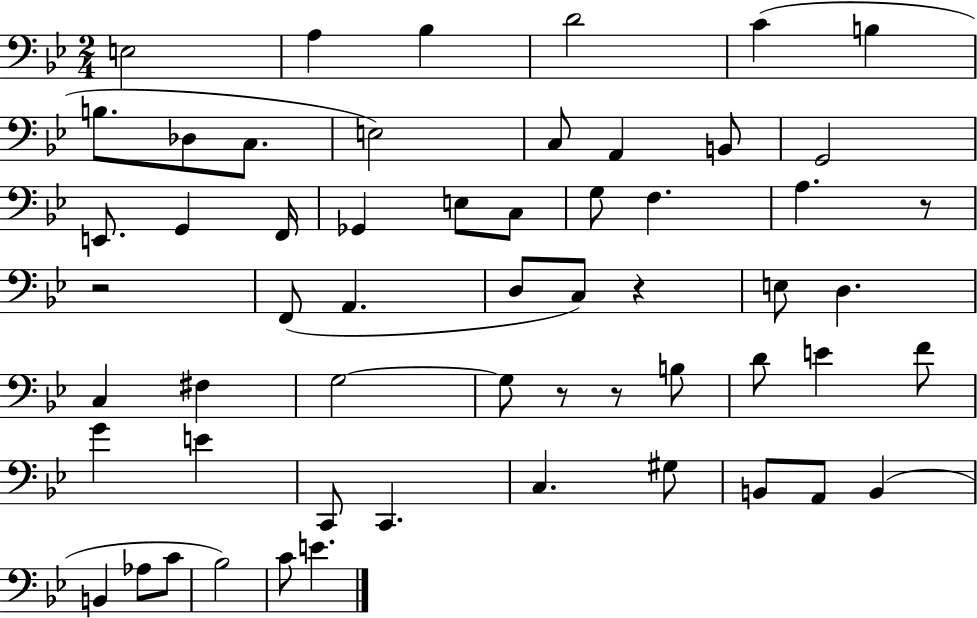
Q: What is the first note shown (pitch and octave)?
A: E3